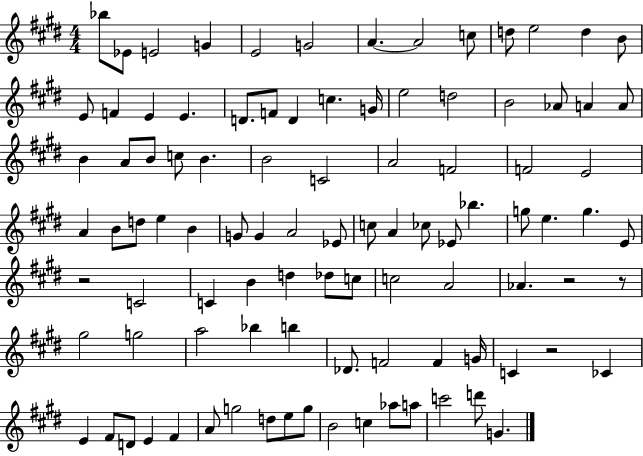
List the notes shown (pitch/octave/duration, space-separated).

Bb5/e Eb4/e E4/h G4/q E4/h G4/h A4/q. A4/h C5/e D5/e E5/h D5/q B4/e E4/e F4/q E4/q E4/q. D4/e. F4/e D4/q C5/q. G4/s E5/h D5/h B4/h Ab4/e A4/q A4/e B4/q A4/e B4/e C5/e B4/q. B4/h C4/h A4/h F4/h F4/h E4/h A4/q B4/e D5/e E5/q B4/q G4/e G4/q A4/h Eb4/e C5/e A4/q Cb5/e Eb4/e Bb5/q. G5/e E5/q. G5/q. E4/e R/h C4/h C4/q B4/q D5/q Db5/e C5/e C5/h A4/h Ab4/q. R/h R/e G#5/h G5/h A5/h Bb5/q B5/q Db4/e. F4/h F4/q G4/s C4/q R/h Cb4/q E4/q F#4/e D4/e E4/q F#4/q A4/e G5/h D5/e E5/e G5/e B4/h C5/q Ab5/e A5/e C6/h D6/e G4/q.